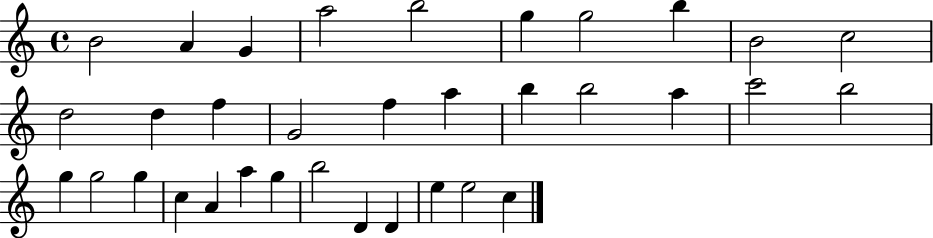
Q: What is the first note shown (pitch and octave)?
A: B4